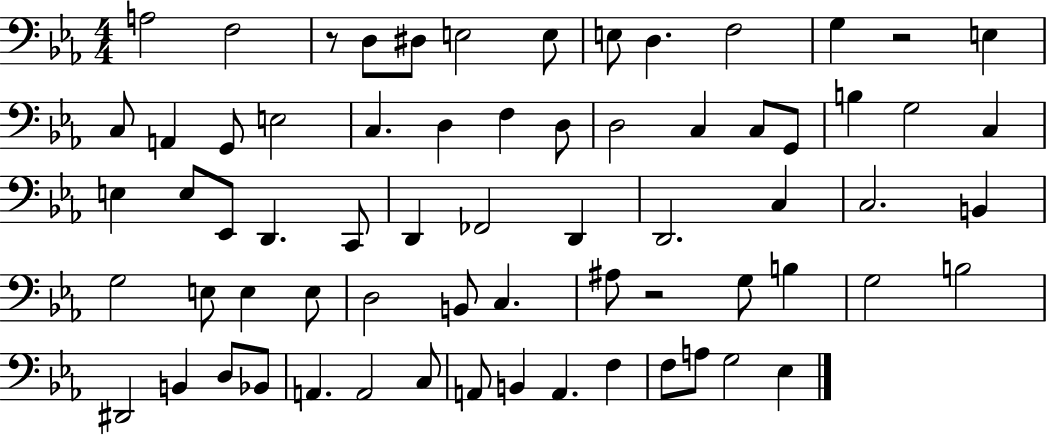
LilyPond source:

{
  \clef bass
  \numericTimeSignature
  \time 4/4
  \key ees \major
  a2 f2 | r8 d8 dis8 e2 e8 | e8 d4. f2 | g4 r2 e4 | \break c8 a,4 g,8 e2 | c4. d4 f4 d8 | d2 c4 c8 g,8 | b4 g2 c4 | \break e4 e8 ees,8 d,4. c,8 | d,4 fes,2 d,4 | d,2. c4 | c2. b,4 | \break g2 e8 e4 e8 | d2 b,8 c4. | ais8 r2 g8 b4 | g2 b2 | \break dis,2 b,4 d8 bes,8 | a,4. a,2 c8 | a,8 b,4 a,4. f4 | f8 a8 g2 ees4 | \break \bar "|."
}